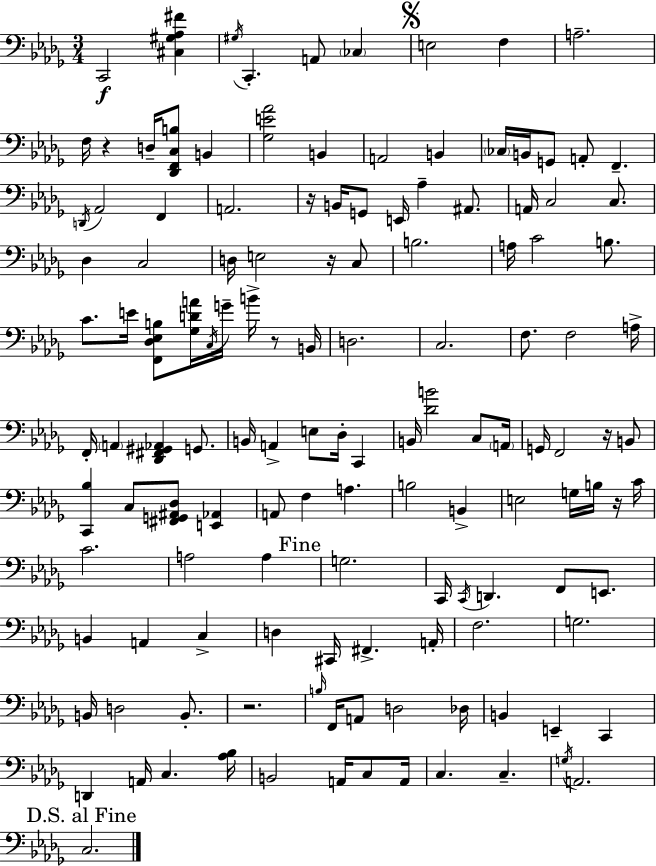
{
  \clef bass
  \numericTimeSignature
  \time 3/4
  \key bes \minor
  c,2\f <cis gis aes fis'>4 | \acciaccatura { gis16 } c,4.-. a,8 \parenthesize ces4 | \mark \markup { \musicglyph "scripts.segno" } e2 f4 | a2.-- | \break f16 r4 d16-- <des, f, c b>8 b,4 | <ges e' aes'>2 b,4 | a,2 b,4 | \parenthesize ces16 b,16 g,8 a,8-. f,4.-- | \break \acciaccatura { d,16 } aes,2 f,4 | a,2. | r16 b,16 g,8 e,16 aes4-- ais,8. | a,16 c2 c8. | \break des4 c2 | d16 e2 r16 c8 | b2. | a16 c'2 b8. | \break c'8. e'16 <f, des ees b>8 <ges d' a'>16 \acciaccatura { c16 } g'16-- b'16-> r8 b,16 | d2. | c2. | f8. f2 a16-> | \break f,16-. \parenthesize a,4 <des, fis, gis, aes,>4 g,8. | b,16 a,4-> e8 des16-. c,4 | b,16 <des' b'>2 c8 \parenthesize a,16 | g,16 f,2 r16 b,8 | \break <c, bes>4 c8 <fis, g, ais, des>8 <e, aes,>4 | a,8 f4 a4. | b2 b,4-> | e2 g16 b16 r16 c'16 | \break c'2. | a2 a4 | \once \override Score.RehearsalMark.break-visibility = #begin-of-line-invisible \once \override Score.RehearsalMark.self-alignment-X = #RIGHT \mark "Fine" g2. | c,16 \acciaccatura { c,16 } d,4. f,8 e,8. | \break b,4 a,4 c4-> | d4 cis,16 fis,4.-> a,16-. | f2. | g2. | \break b,16 d2 b,8.-. | r2. | \grace { b16 } f,16 a,8 d2 des16 | b,4 e,4-- c,4 | \break d,4 a,16 c4. <aes bes>16 | b,2 a,16 c8 a,16 | c4. c4.-- | \acciaccatura { g16 } a,2. | \break c2. | \once \override Score.RehearsalMark.break-visibility = #begin-of-line-invisible \once \override Score.RehearsalMark.self-alignment-X = #RIGHT \mark "D.S. al Fine" \bar "|."
}